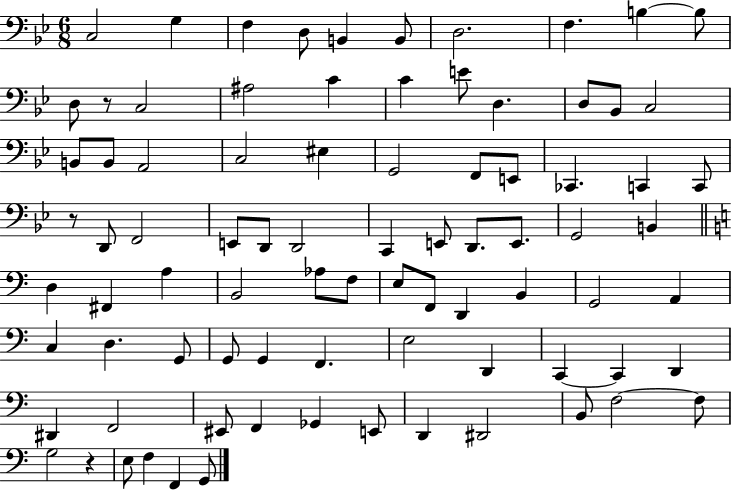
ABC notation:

X:1
T:
M:6/8
L:1/8
K:Bb clef=bass
C,4 G,2 | F,2 D, =B,,2 =B,, | D,6 | F,3 =B,2- =B, |
D, z C,4 | ^A,4 C2 | C2 =E D,3 | D, B,, C,4 |
=B,, =B,, A,,4 | C,4 ^E,2 | G,,4 F,, =E,, | _C,,3 =C,,2 =C,, |
z D,, F,,4 | =E,, D,, D,,4 | C,,2 =E,, D,,3/2 =E,,3/2 | G,,4 =B,,2 ||
K:Am clef=bass
D,2 ^F,,2 A,2 | B,,4 _A, F, | E, F,, D,,2 B,,2 | G,,4 A,,2 |
C,2 D,3 G,, | G,, G,,2 F,,3 | E,4 D,,2 | C,,2- C,,2 D,,2 |
^D,,2 F,,4 | ^E,, F,,2 _G,,2 =E,, | D,,2 ^D,,4 | B,, F,4- F, |
G,4 z2 | E, F,2 F,,2 G,, |]